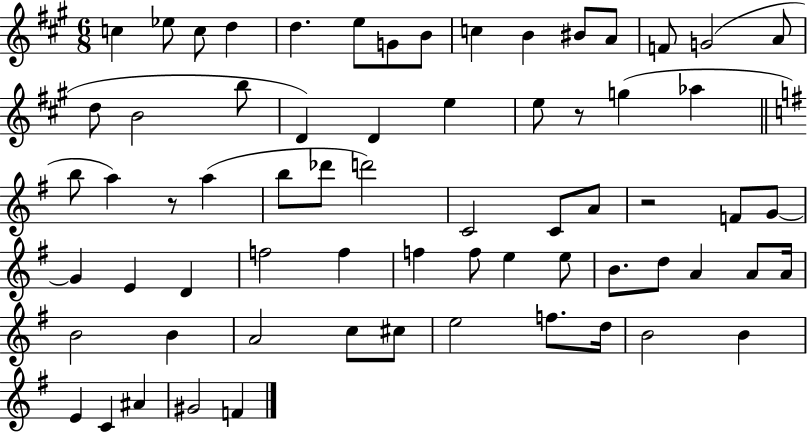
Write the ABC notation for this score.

X:1
T:
M:6/8
L:1/8
K:A
=c2 _e =c d2 | d3 e =G B | =c2 B2 ^B A | =F (=G4 A |
d B4 b | D2) D2 e2 | e z (=g2 _a2 ||
K:Em
b a2) z (a2 | b _d' =d'4) | C4 C A | z4 =F G- |
G2 E2 D2 | =f4 =f2 | =f2 =f e2 e | B3/2 d A2 A A/2 |
B4 B2 | A4 c ^c | e4 =f3/2 d/2 | B4 B2 |
E2 C2 ^A2 | ^G4 =F2 |]